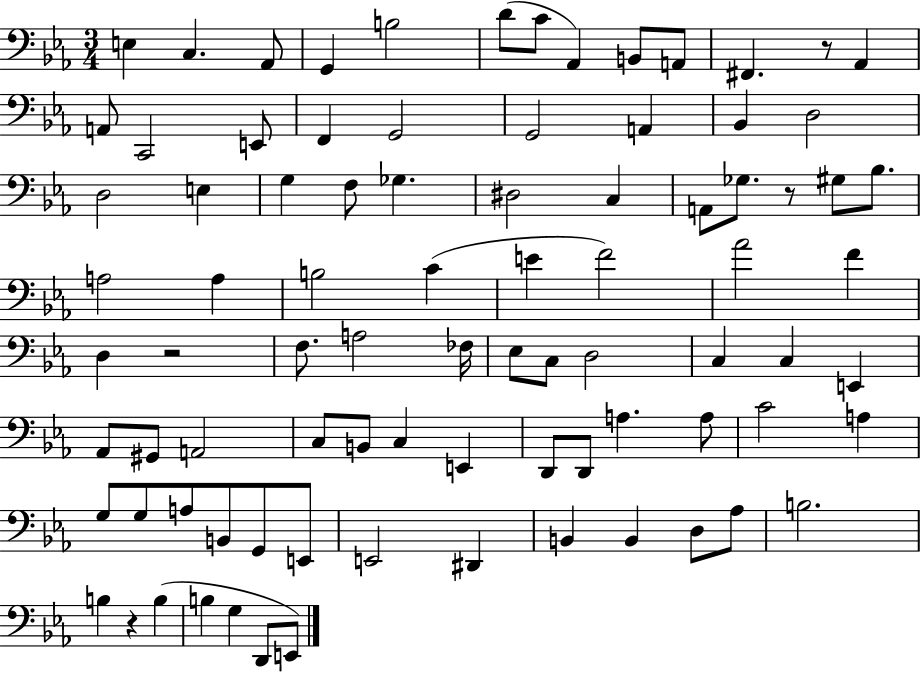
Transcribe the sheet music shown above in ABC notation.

X:1
T:
M:3/4
L:1/8
K:Eb clef=bass
=E,2 C,3 A,, | G,,2 =B,4 | (D C A,,2) =B,, =A,, | ^F,,3 z A,,2 |
=A,, C,,4 =E,, | F,,2 G,,4 | G,,4 =A,,2 | B,,2 D,4 |
D,4 =E,2 | G,2 F, _G,3 | ^D,4 C,2 | =A,, _G,3/2 z ^G, B,3/2 |
=A,4 =A,2 | =B,4 (C2 | =E2 F4) | A4 F2 |
D,2 z4 | F,3/2 =A,4 _F,/2 | E, C, D,4 | C,2 C,2 =E,,2 |
A,, ^G,, =A,,4 | C, =B,, C,2 =E,,2 | D,, D,, =A,3 =A, | C4 =A,2 |
G, G, =A, =B,, G,, =E,, | =E,,4 ^D,,2 | =B,,2 =B,,2 D, A, | =B,6 |
=B,2 z2 (=B,2 | =B,2 G,2 D,, =E,,) |]